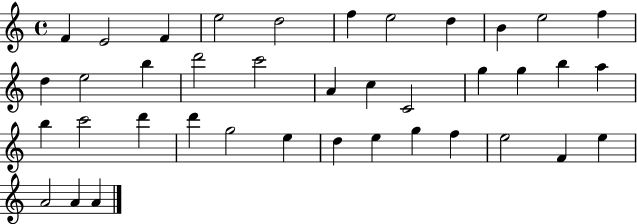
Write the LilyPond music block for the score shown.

{
  \clef treble
  \time 4/4
  \defaultTimeSignature
  \key c \major
  f'4 e'2 f'4 | e''2 d''2 | f''4 e''2 d''4 | b'4 e''2 f''4 | \break d''4 e''2 b''4 | d'''2 c'''2 | a'4 c''4 c'2 | g''4 g''4 b''4 a''4 | \break b''4 c'''2 d'''4 | d'''4 g''2 e''4 | d''4 e''4 g''4 f''4 | e''2 f'4 e''4 | \break a'2 a'4 a'4 | \bar "|."
}